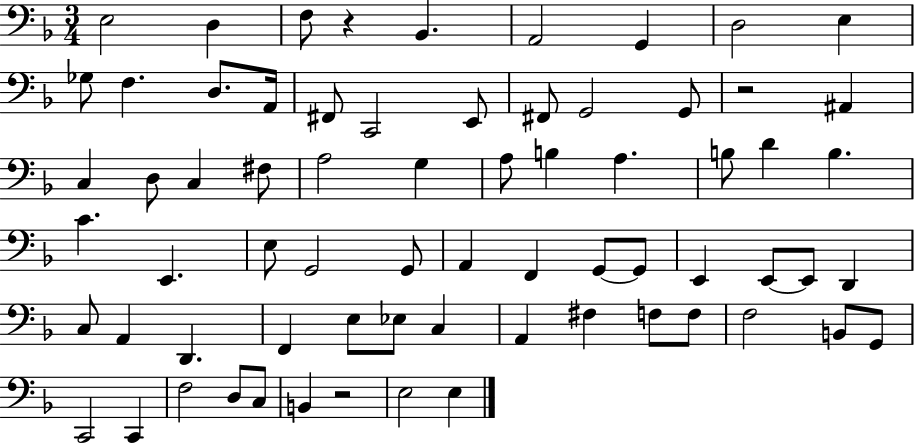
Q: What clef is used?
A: bass